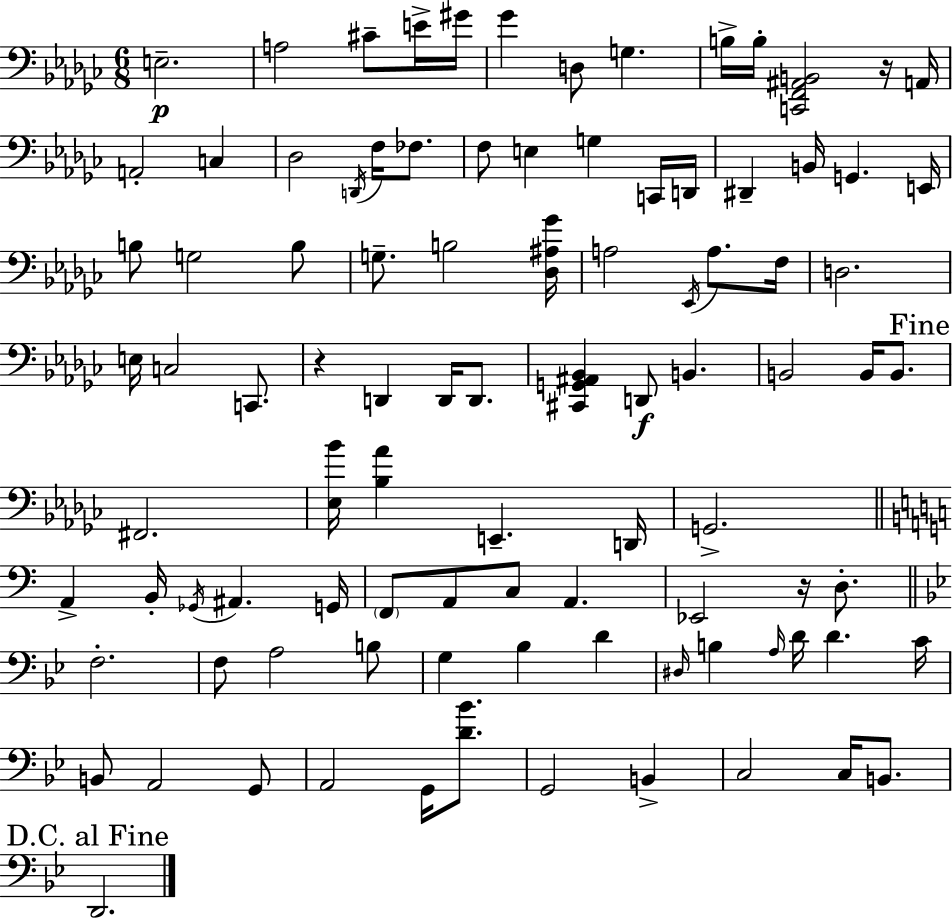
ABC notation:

X:1
T:
M:6/8
L:1/8
K:Ebm clef=bass
!p!!tenuto!=E,6 | =A,4 !tenuto!^C !accent!=E/2 ^G/2 | G2 =D, =G,3 | !accent!=B,/2 .=B,/2 [=C,,F,,^A,,=B,,]4 z/2 =A,,/2 |
.=A,,4 =C,2 | D,4 {/=D,,/2} F,/2 _F,3/2 | F, =E,2 =G,2 =C,,/2 =D,,/2 | !tenuto!^D,,2 =B,,/2 =G,,3 =E,,/2 |
=B, =G,4 =B, | !tenuto!=G,3/2 =B,4 [D,^A,_G]/2 | =A,4 {/E,,/2} =A,3/2 F,/2 | =D,6 |
=E,/2 =C,4 =C,,3/2 | z2 =D,,2 =D,,/2 =D,,3/2 | [^C,,=G,,^A,,B,,]2 !f!=D,, =B,,3 | =B,,4 =B,,/2 =B,,3/2 "^Fine"|
^F,,6 | [E,B]/2 [B,A]2 !tenuto!=E,,3 =D,,/2 | !accent!=G,,6 ||
K:C clef=bass
!accent!A,,2 .B,,/2 {/_G,,/2} ^A,,3 =G,,/2 | F,, A,, C, A,,3 | _E,,4 z/2 .D,3/2 ||
K:Bb clef=bass
.F,6 | F, A,4 =B, | G,2 B,2 D2 | {^D,/2} =B,2 {A,/2} =D/2 =D3 C/2 |
=B,, A,,4 G,, | A,,4 G,,/2 [DB]3/2 | G,,4 !accent!=B,,2 | C,4 C,/2 =B,,3/2 |
D,,6 "^D.C. al Fine"|]